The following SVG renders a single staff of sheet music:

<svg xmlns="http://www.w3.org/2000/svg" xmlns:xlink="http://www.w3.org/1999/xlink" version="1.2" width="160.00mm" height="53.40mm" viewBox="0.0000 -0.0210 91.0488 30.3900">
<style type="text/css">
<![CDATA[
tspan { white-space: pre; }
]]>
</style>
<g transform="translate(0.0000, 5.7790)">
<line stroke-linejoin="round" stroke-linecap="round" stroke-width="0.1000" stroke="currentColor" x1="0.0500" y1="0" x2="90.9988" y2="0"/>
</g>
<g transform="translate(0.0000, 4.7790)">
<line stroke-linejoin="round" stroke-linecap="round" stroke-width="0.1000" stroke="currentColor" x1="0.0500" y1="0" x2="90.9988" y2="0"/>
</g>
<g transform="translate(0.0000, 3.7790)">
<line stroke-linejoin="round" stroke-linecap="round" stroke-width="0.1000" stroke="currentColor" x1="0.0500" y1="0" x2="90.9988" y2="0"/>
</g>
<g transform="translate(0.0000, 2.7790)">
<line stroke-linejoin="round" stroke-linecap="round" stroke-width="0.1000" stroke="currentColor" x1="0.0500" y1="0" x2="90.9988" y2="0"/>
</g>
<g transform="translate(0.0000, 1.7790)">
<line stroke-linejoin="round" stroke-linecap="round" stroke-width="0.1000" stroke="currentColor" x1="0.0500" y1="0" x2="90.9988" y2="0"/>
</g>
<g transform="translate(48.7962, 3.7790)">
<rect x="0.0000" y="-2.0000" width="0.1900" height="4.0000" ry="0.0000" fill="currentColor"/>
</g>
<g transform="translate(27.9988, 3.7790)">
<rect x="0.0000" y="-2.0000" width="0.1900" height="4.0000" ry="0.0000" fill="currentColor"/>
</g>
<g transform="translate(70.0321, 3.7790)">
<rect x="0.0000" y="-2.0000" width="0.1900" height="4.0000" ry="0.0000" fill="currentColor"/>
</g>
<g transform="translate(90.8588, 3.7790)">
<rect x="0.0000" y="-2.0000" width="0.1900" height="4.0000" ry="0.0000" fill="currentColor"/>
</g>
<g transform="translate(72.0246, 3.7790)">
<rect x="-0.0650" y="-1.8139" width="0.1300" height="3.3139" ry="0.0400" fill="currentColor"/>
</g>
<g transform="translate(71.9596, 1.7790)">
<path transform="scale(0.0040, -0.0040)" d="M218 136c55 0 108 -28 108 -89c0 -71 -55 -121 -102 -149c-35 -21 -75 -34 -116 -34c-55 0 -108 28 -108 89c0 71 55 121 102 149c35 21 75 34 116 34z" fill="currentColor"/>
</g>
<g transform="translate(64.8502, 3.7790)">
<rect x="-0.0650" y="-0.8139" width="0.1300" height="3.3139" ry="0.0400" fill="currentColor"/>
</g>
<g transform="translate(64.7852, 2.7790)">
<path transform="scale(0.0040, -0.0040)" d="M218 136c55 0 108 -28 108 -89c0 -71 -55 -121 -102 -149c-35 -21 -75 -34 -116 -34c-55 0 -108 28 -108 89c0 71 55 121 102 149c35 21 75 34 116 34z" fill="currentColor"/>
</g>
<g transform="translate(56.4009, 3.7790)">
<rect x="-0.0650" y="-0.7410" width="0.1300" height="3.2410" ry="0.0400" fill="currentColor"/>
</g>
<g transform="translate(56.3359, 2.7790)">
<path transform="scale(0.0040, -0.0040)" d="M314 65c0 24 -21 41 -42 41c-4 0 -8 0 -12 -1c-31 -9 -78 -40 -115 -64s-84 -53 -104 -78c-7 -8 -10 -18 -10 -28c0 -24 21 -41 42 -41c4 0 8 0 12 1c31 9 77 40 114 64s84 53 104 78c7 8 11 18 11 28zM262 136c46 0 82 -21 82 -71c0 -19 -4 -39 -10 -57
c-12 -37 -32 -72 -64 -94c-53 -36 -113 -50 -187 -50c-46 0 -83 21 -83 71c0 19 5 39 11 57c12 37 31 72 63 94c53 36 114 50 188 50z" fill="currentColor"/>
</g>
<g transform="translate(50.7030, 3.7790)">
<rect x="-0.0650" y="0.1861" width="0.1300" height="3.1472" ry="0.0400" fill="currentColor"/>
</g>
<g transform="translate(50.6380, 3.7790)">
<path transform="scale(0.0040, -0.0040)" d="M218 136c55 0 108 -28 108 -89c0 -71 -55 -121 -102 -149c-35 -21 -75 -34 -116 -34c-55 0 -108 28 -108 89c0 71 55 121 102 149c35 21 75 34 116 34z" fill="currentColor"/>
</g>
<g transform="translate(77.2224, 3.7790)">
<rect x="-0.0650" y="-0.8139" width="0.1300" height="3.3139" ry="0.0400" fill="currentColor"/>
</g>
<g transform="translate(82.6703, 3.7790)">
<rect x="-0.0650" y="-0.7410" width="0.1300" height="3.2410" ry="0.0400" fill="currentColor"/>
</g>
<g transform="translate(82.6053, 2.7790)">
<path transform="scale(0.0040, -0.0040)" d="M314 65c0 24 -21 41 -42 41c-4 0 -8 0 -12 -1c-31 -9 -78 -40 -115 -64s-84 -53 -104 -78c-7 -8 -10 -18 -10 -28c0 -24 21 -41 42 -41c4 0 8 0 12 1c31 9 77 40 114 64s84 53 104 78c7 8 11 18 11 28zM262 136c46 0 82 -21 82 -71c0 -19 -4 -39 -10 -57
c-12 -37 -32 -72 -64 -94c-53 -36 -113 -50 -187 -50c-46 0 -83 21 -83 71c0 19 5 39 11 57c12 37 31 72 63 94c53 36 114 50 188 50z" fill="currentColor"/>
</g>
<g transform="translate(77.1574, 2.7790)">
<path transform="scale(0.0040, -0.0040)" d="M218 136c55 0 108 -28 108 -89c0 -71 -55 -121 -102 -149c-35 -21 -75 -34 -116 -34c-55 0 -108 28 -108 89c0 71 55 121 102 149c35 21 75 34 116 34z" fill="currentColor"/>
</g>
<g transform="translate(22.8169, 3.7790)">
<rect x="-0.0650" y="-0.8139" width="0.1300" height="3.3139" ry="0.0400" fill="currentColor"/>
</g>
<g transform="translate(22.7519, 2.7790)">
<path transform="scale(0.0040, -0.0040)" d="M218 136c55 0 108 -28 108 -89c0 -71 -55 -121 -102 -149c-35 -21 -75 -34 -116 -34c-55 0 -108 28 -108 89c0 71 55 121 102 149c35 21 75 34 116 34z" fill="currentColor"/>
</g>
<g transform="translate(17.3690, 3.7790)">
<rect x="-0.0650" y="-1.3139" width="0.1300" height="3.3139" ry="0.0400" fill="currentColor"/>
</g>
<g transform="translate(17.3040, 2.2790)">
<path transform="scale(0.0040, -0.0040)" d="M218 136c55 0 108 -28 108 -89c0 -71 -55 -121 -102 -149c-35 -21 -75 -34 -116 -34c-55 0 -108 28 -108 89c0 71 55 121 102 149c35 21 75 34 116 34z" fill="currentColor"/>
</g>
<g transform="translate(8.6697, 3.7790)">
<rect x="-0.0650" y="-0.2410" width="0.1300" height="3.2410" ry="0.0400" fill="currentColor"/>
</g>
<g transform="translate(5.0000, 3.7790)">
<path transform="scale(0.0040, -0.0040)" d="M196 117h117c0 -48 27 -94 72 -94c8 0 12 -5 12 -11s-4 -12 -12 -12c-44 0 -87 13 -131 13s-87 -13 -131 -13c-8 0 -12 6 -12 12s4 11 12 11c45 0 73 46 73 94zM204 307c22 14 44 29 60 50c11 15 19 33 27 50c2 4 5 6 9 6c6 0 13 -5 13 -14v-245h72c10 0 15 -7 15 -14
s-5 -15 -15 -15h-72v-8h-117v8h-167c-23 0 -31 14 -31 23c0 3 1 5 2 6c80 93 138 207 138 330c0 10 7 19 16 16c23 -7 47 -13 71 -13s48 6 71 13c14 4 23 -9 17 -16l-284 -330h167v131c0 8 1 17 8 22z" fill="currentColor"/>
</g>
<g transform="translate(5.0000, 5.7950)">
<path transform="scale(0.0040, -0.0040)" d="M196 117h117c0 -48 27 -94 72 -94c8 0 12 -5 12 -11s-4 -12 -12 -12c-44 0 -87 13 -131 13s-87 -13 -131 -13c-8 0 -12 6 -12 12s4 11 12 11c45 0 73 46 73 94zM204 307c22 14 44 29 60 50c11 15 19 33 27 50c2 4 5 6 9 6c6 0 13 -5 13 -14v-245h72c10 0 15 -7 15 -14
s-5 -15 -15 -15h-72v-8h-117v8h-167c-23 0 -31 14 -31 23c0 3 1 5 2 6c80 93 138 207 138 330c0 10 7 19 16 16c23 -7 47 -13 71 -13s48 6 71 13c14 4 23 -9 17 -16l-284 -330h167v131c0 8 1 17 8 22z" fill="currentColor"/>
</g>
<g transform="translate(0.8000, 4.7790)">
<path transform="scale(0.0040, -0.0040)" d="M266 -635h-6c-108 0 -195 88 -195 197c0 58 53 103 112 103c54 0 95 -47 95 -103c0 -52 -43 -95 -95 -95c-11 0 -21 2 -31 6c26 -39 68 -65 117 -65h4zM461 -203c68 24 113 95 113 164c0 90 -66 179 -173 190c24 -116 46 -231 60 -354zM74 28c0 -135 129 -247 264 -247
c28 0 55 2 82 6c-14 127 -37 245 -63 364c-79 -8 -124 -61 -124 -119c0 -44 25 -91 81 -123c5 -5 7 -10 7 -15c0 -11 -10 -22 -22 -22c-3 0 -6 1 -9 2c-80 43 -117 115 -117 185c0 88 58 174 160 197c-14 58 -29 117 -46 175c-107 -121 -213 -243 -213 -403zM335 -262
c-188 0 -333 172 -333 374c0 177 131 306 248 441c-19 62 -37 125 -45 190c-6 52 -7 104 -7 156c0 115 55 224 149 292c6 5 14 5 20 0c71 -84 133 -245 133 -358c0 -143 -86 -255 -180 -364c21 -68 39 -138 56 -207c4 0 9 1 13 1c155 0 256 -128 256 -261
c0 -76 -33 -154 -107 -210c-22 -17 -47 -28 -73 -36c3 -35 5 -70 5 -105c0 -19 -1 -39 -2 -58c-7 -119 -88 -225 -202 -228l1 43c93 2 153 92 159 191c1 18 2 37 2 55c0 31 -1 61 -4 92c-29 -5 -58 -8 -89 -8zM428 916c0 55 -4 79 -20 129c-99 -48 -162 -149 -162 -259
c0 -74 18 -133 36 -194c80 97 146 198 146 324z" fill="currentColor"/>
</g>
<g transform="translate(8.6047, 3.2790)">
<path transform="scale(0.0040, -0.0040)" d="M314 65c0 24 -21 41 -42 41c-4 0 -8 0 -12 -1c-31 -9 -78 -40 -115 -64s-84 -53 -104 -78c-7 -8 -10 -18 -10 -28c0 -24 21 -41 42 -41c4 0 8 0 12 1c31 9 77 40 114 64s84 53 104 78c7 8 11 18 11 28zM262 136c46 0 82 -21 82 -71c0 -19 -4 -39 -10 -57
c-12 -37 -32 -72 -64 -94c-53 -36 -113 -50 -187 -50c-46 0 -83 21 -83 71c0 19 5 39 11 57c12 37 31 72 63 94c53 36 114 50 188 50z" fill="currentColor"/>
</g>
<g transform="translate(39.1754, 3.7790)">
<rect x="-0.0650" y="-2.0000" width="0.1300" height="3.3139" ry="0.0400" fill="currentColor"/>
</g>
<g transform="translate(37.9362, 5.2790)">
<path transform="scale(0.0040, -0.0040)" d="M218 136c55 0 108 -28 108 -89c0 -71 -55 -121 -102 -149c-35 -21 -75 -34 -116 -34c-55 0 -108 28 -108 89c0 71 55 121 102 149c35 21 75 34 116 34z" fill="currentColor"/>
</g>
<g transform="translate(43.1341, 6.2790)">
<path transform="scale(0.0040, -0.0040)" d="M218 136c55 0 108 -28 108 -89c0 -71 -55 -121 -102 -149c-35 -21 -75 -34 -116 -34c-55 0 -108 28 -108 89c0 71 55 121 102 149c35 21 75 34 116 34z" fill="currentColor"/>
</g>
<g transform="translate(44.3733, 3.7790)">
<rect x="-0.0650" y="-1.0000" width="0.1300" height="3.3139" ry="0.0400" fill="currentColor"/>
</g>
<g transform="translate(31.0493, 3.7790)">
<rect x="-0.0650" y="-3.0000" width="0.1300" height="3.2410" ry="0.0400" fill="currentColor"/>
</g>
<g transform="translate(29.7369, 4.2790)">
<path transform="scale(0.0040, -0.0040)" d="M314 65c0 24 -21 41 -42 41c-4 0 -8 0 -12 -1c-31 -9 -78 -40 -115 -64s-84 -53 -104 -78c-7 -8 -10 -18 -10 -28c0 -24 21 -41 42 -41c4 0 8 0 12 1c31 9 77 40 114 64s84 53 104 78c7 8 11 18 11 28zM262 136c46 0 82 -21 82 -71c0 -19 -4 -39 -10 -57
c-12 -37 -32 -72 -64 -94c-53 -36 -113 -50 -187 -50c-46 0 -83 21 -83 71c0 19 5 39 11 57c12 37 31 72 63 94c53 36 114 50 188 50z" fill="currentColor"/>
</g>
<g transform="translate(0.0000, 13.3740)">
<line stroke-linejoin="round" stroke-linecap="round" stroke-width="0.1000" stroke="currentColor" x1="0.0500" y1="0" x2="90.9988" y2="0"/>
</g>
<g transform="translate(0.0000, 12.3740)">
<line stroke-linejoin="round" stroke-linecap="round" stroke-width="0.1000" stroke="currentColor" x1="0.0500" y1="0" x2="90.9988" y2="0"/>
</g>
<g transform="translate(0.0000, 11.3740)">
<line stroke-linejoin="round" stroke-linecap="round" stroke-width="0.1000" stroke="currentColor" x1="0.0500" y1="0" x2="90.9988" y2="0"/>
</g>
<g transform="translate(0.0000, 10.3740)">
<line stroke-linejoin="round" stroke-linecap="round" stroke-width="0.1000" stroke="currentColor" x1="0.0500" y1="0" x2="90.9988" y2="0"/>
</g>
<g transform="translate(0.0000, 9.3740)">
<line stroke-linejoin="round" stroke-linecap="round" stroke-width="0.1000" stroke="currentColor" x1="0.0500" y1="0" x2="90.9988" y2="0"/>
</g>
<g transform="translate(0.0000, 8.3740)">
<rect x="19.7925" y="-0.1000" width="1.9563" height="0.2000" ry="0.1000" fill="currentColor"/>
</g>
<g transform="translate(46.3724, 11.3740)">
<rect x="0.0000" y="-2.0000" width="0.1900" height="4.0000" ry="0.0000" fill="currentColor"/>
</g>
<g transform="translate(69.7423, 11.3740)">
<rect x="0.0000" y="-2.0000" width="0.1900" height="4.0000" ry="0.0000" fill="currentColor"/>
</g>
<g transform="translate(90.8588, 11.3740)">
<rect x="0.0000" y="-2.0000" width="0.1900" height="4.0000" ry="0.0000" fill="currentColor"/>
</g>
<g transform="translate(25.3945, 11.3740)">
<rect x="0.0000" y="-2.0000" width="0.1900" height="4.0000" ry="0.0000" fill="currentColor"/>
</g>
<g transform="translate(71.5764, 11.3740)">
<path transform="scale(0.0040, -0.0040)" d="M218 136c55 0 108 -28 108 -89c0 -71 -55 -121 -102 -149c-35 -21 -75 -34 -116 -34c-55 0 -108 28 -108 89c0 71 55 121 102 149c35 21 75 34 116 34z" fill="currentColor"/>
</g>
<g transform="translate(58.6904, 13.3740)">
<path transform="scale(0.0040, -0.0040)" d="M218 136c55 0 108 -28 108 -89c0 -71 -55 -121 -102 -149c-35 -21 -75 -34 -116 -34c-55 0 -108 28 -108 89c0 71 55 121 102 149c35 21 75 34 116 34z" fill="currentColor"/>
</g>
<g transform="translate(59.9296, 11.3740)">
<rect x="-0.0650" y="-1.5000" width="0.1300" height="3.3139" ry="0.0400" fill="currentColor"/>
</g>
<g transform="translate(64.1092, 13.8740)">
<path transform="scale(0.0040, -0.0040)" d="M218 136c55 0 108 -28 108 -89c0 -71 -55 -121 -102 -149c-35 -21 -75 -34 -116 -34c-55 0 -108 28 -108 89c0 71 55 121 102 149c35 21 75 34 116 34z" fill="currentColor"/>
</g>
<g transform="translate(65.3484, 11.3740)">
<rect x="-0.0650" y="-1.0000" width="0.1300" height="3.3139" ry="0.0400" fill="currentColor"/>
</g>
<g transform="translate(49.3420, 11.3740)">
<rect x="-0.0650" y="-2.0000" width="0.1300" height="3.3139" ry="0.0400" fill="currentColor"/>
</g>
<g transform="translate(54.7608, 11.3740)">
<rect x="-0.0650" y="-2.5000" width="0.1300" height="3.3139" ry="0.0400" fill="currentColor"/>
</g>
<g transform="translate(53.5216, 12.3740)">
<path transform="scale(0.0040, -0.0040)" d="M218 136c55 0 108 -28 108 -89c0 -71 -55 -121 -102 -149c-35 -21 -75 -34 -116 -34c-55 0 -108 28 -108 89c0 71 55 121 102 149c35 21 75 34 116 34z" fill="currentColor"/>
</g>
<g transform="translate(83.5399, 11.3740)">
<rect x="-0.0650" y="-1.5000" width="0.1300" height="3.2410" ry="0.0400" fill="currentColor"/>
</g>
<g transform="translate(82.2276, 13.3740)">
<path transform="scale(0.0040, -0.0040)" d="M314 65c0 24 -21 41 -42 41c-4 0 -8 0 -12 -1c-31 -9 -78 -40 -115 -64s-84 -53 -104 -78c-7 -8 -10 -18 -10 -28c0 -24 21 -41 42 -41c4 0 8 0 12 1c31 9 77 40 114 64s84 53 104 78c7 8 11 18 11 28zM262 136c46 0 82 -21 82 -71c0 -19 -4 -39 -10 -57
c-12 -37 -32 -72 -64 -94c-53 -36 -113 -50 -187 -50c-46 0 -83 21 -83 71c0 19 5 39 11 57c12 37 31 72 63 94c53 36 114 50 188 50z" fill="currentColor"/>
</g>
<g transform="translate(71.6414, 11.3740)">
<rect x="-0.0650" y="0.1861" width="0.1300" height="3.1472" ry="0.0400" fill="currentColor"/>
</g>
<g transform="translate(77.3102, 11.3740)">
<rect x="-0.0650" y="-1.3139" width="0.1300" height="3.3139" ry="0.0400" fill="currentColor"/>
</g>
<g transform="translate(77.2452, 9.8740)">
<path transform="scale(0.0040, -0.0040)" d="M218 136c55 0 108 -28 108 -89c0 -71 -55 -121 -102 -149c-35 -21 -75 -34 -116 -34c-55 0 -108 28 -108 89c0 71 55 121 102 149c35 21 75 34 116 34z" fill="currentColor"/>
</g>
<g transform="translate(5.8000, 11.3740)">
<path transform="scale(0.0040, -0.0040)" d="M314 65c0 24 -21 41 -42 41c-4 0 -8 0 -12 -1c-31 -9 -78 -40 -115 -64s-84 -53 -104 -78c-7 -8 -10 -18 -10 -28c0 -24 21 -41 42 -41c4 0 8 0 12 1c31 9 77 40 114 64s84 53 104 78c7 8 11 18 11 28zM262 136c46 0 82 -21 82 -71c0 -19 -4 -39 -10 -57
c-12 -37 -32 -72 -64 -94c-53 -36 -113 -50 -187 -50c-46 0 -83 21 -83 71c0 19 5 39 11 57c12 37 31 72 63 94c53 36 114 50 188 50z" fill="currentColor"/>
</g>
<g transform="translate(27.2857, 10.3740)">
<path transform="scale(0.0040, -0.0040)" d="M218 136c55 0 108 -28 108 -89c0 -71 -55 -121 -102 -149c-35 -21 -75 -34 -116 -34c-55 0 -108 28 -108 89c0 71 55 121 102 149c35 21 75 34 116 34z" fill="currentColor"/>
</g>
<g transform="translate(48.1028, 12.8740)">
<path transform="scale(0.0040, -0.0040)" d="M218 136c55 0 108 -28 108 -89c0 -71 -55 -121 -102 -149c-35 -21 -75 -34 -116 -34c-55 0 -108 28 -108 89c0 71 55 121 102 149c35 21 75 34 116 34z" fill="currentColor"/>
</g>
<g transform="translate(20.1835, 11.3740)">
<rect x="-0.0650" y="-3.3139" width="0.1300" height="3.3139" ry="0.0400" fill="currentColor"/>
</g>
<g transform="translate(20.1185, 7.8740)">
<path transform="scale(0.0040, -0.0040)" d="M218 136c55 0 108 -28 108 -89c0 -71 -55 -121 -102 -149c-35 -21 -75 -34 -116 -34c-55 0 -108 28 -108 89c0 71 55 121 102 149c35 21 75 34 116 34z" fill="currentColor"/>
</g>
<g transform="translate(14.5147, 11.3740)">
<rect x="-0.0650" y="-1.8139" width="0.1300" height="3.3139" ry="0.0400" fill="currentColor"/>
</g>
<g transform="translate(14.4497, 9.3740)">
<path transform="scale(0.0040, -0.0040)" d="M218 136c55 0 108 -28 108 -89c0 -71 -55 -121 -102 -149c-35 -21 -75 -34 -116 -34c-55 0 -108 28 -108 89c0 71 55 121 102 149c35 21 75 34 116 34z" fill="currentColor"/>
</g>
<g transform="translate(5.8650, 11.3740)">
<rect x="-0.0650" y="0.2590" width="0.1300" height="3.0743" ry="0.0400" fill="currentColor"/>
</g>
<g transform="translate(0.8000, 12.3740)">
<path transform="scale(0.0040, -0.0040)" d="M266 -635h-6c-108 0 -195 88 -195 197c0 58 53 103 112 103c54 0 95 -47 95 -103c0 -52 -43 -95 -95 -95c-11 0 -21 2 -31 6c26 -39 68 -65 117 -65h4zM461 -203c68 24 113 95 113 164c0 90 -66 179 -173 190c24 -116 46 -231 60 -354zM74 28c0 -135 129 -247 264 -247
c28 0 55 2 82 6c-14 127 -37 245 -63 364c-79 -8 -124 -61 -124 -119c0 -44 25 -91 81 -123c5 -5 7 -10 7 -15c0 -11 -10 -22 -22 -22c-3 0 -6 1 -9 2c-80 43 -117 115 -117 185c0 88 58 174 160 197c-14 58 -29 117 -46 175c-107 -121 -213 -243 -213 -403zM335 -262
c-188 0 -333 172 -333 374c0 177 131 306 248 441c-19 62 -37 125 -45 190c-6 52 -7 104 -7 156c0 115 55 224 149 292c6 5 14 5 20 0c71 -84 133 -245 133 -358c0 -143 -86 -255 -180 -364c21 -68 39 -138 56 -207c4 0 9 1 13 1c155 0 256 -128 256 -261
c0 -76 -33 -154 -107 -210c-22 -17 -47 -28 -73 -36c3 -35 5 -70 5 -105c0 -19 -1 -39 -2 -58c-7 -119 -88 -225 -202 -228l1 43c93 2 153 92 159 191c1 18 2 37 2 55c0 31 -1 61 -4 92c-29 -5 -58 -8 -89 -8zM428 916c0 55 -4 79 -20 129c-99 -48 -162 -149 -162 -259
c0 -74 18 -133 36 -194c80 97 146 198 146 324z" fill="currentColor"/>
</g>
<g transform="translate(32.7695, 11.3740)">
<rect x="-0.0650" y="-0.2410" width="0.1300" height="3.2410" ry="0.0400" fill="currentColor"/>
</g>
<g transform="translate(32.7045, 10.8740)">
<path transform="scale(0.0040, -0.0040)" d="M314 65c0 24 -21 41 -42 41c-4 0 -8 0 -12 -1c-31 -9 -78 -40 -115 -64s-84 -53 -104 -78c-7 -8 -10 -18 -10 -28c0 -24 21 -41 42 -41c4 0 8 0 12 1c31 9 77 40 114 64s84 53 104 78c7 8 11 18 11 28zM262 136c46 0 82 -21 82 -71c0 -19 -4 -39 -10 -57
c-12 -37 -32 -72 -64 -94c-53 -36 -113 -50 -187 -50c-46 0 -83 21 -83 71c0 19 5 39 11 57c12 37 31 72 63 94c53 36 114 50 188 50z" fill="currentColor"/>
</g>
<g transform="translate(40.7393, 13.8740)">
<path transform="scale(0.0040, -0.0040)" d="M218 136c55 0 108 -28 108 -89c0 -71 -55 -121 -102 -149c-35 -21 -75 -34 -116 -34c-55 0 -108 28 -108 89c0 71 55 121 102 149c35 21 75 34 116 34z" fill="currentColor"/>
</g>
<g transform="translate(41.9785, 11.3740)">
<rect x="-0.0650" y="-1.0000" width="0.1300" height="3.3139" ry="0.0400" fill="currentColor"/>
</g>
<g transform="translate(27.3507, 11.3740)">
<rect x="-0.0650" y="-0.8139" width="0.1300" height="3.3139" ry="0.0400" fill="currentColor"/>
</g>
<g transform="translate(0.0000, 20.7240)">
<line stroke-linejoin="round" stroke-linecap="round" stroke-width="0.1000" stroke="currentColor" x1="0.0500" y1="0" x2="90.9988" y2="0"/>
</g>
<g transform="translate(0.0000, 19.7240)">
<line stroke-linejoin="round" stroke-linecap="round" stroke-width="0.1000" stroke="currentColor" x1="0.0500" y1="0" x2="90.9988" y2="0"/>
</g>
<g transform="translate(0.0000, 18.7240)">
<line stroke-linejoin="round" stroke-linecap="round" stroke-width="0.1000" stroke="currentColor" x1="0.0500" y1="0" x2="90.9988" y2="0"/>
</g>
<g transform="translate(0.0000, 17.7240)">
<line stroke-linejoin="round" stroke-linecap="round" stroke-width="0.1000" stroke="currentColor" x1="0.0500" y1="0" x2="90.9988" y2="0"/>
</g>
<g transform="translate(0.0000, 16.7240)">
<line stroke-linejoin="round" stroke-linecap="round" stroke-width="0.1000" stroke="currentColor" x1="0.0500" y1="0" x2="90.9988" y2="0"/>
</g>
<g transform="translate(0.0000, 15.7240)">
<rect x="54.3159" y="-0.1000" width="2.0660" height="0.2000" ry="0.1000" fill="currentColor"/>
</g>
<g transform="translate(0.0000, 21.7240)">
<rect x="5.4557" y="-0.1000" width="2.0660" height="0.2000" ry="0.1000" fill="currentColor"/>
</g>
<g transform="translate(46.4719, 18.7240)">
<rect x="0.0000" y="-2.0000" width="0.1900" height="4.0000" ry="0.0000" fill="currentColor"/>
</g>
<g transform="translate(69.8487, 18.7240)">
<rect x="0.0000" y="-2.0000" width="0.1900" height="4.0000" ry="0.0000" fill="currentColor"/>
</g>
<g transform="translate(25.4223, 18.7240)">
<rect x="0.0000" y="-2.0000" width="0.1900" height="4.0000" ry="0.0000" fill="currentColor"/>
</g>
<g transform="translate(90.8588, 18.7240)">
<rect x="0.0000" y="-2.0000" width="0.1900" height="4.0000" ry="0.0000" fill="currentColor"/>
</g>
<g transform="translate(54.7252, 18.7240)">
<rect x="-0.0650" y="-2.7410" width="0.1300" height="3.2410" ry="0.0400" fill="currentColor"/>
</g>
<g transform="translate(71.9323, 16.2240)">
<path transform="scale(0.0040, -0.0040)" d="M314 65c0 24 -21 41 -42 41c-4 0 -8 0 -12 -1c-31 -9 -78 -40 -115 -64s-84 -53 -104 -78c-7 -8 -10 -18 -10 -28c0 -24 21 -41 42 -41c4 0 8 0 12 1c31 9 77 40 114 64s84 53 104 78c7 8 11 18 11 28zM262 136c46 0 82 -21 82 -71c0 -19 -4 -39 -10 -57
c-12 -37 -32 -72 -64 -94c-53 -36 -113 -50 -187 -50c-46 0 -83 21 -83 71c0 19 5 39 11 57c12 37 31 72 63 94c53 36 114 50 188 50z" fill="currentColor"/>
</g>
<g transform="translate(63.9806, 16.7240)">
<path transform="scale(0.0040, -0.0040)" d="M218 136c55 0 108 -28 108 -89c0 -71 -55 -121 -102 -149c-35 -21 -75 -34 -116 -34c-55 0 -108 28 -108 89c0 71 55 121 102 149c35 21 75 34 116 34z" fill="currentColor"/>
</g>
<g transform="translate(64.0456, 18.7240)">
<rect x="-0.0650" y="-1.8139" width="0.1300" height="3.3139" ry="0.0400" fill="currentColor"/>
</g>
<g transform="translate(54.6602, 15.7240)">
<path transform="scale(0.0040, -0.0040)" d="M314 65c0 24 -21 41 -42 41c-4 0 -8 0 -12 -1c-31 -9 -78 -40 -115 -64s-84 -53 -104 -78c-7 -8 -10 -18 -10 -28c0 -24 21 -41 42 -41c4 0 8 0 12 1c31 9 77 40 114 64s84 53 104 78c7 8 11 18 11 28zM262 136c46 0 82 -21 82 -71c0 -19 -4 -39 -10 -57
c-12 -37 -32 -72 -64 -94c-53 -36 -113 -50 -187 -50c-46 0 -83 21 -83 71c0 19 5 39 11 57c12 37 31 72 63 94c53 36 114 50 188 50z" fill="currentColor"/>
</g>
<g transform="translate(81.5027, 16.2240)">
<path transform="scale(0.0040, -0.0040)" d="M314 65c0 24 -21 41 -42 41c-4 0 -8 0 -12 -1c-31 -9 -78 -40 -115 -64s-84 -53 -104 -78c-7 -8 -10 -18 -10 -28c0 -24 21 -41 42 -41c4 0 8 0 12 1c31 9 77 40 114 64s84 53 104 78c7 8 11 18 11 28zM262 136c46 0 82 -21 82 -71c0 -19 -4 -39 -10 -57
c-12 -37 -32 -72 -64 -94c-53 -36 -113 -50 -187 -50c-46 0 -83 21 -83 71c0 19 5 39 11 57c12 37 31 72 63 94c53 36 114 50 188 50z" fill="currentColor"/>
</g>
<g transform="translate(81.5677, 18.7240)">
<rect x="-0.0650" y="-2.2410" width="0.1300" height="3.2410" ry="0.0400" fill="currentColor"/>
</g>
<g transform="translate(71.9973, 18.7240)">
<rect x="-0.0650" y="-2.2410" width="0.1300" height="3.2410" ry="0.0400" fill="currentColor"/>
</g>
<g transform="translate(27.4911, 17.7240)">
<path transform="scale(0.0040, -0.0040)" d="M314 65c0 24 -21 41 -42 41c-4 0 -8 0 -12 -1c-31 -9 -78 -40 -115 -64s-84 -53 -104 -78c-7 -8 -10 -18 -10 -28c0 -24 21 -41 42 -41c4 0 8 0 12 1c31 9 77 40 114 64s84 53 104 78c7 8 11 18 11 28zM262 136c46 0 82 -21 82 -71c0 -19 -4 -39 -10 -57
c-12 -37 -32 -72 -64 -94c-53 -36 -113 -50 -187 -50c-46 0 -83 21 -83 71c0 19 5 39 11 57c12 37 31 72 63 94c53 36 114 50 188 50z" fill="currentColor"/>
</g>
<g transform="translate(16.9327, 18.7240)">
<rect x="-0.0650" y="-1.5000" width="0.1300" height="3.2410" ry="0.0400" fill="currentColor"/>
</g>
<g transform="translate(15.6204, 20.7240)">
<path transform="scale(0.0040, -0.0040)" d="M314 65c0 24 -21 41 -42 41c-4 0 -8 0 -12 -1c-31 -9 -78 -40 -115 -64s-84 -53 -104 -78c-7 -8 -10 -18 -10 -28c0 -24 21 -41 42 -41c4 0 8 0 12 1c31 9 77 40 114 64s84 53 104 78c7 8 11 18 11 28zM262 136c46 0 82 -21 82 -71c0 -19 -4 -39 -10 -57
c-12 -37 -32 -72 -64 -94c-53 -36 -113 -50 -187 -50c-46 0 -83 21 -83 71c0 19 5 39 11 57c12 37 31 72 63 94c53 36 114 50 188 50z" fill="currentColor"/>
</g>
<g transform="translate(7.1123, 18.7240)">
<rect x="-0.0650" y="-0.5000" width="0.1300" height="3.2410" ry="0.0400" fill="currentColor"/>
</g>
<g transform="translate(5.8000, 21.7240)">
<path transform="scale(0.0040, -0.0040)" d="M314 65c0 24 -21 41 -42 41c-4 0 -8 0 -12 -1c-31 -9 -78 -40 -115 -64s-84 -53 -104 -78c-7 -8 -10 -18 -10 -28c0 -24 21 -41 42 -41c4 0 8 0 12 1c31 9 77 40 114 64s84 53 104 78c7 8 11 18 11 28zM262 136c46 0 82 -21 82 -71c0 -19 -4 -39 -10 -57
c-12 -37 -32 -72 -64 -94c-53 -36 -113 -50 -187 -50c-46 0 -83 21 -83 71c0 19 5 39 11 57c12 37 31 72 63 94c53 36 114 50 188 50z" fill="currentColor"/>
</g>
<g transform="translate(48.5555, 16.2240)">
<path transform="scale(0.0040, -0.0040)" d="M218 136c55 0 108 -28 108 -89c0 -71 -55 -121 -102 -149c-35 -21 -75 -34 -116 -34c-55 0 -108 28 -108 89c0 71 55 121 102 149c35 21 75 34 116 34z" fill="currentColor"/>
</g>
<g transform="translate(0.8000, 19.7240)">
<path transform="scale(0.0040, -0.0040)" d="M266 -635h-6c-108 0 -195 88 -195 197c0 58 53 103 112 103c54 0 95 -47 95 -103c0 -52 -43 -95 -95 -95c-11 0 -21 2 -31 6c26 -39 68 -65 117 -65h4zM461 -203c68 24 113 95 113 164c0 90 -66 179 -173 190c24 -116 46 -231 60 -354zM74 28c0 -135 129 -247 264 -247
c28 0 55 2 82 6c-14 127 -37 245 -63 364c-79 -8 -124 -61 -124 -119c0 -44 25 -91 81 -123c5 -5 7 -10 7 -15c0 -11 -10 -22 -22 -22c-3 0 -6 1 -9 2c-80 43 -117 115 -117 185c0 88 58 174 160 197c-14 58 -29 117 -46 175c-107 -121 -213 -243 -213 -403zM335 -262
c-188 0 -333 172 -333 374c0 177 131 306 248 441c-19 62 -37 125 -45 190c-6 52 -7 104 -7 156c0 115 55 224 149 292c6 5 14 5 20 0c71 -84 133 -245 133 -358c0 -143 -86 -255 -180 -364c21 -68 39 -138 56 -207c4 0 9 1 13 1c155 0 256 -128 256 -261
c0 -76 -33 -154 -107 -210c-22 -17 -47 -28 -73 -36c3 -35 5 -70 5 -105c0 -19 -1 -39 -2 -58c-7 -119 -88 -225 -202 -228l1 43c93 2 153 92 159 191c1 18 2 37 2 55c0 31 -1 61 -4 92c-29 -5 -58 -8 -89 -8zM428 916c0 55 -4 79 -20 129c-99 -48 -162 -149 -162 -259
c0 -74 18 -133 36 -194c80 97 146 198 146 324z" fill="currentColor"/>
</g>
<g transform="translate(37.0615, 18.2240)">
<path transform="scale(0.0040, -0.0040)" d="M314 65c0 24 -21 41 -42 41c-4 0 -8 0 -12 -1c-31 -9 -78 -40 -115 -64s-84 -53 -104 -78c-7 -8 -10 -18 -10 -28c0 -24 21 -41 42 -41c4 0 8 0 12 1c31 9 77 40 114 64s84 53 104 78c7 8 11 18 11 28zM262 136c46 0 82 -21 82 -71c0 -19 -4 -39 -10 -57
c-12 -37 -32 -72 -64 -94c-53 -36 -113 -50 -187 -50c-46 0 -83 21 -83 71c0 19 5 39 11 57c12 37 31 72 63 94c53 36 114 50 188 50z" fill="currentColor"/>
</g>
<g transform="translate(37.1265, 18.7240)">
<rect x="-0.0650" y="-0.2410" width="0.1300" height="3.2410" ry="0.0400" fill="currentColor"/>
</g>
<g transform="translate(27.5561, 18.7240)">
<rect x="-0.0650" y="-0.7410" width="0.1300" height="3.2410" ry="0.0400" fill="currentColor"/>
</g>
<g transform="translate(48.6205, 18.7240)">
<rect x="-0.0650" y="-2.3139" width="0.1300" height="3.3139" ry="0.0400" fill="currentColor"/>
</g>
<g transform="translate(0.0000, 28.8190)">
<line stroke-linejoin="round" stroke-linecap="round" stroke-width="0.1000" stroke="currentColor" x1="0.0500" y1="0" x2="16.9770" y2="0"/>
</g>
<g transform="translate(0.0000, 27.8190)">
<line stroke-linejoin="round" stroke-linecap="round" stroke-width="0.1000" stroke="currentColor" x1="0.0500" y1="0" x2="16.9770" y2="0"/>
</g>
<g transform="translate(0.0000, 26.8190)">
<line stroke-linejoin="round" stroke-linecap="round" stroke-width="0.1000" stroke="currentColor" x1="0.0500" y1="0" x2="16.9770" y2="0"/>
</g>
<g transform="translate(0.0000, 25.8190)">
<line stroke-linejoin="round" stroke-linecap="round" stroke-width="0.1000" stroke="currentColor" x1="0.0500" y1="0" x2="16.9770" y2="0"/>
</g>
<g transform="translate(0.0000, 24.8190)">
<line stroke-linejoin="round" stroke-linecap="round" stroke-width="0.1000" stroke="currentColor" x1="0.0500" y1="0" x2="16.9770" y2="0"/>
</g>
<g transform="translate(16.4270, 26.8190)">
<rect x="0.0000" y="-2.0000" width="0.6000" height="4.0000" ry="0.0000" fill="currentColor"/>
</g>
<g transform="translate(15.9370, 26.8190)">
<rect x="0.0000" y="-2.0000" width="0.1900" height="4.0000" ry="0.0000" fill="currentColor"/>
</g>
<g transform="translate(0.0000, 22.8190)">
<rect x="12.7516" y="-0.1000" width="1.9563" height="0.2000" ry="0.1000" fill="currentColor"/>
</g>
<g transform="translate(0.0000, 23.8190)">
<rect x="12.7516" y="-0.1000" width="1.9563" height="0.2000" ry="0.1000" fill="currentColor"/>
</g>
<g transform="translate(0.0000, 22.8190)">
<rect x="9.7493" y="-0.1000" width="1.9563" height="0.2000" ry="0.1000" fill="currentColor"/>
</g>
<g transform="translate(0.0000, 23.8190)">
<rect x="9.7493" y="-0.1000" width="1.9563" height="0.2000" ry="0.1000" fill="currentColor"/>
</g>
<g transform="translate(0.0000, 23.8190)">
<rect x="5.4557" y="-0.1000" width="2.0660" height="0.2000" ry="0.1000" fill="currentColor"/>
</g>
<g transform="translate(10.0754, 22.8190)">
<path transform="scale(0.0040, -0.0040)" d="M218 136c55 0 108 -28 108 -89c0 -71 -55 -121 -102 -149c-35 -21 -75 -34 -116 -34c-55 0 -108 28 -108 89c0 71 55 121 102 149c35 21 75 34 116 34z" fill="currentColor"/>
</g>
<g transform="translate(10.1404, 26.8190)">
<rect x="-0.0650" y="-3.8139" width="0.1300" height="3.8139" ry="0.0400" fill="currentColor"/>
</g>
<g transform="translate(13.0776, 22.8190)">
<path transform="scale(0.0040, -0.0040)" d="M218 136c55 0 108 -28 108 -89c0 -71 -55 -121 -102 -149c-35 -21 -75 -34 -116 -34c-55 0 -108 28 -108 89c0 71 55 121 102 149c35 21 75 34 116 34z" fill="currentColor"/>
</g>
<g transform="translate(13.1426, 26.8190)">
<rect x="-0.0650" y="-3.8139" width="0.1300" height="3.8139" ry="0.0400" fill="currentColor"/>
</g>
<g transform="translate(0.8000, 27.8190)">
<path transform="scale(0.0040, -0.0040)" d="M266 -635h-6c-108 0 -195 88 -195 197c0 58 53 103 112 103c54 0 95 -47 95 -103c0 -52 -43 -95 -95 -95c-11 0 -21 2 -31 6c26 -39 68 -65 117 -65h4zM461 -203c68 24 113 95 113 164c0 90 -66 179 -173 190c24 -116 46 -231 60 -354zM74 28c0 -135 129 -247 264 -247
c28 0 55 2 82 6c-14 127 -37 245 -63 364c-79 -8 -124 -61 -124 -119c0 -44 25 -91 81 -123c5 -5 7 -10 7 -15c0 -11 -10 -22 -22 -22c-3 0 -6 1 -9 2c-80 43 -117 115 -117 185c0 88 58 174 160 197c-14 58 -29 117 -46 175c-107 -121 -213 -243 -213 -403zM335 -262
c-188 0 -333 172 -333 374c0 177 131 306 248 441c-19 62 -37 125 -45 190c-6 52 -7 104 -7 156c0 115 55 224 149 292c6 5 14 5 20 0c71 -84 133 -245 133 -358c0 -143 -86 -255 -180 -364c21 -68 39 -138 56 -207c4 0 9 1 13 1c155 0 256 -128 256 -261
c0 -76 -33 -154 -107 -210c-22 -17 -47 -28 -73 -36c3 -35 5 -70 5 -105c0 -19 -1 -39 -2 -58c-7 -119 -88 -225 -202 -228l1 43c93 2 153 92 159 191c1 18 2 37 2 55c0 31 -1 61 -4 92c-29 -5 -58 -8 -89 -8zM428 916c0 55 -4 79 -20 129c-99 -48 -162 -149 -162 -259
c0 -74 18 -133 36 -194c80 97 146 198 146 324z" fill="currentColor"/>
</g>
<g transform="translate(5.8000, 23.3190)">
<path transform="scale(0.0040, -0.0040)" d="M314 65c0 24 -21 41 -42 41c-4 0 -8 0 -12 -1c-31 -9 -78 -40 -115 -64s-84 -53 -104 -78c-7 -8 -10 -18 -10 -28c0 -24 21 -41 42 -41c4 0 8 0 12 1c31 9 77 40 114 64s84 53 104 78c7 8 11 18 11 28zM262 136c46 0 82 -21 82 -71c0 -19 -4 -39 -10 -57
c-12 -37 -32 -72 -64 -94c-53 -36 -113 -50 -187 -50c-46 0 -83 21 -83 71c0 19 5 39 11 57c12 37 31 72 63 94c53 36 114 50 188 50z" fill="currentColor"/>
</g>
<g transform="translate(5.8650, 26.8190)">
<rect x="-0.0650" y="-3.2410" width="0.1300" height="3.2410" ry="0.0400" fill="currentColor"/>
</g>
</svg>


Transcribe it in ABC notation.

X:1
T:
M:4/4
L:1/8
K:C
c4 e2 d2 | A4 F2 D2 | B2 d4 d2 | f2 d2 d4 |
B4 f2 b2 | d2 c4 D2 | F2 G2 E2 D2 | B2 e2 E4 |
C4 E4 | d4 c4 | g2 a4 f2 | g4 g4 |
b4 c'2 c'2 |]